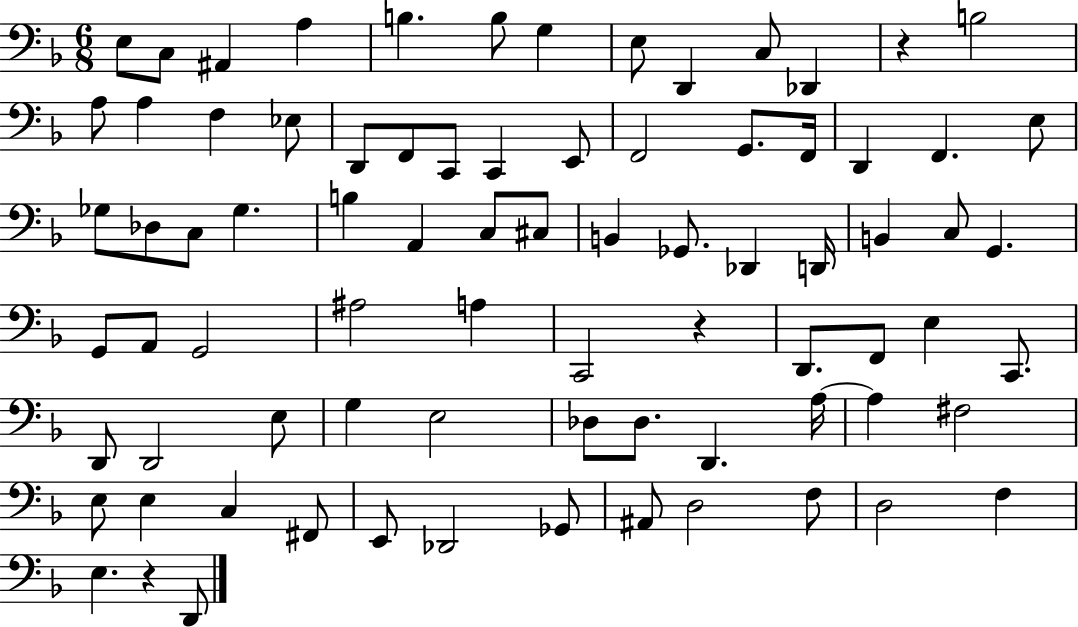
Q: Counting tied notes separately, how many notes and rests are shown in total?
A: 80